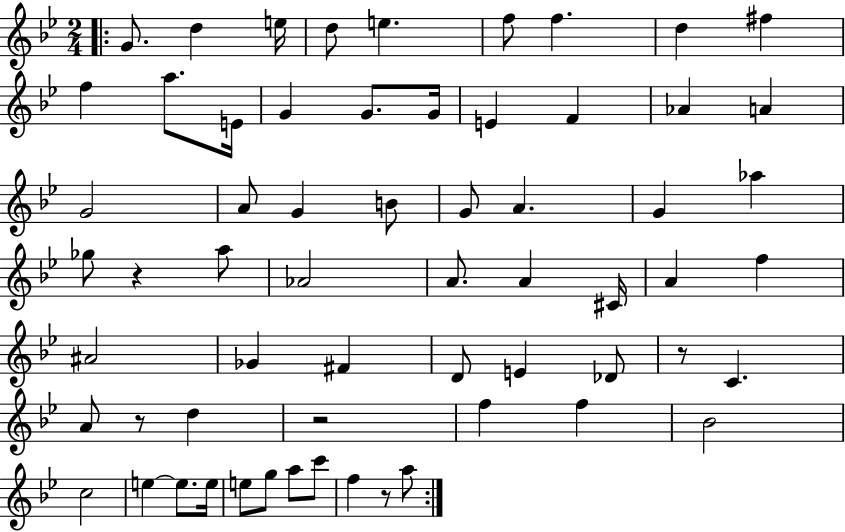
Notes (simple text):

G4/e. D5/q E5/s D5/e E5/q. F5/e F5/q. D5/q F#5/q F5/q A5/e. E4/s G4/q G4/e. G4/s E4/q F4/q Ab4/q A4/q G4/h A4/e G4/q B4/e G4/e A4/q. G4/q Ab5/q Gb5/e R/q A5/e Ab4/h A4/e. A4/q C#4/s A4/q F5/q A#4/h Gb4/q F#4/q D4/e E4/q Db4/e R/e C4/q. A4/e R/e D5/q R/h F5/q F5/q Bb4/h C5/h E5/q E5/e. E5/s E5/e G5/e A5/e C6/e F5/q R/e A5/e